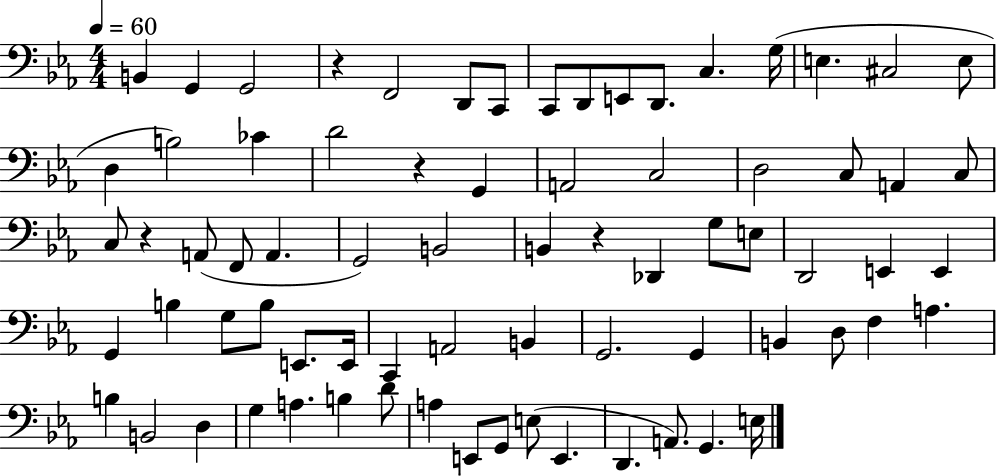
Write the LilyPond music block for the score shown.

{
  \clef bass
  \numericTimeSignature
  \time 4/4
  \key ees \major
  \tempo 4 = 60
  b,4 g,4 g,2 | r4 f,2 d,8 c,8 | c,8 d,8 e,8 d,8. c4. g16( | e4. cis2 e8 | \break d4 b2) ces'4 | d'2 r4 g,4 | a,2 c2 | d2 c8 a,4 c8 | \break c8 r4 a,8( f,8 a,4. | g,2) b,2 | b,4 r4 des,4 g8 e8 | d,2 e,4 e,4 | \break g,4 b4 g8 b8 e,8. e,16 | c,4 a,2 b,4 | g,2. g,4 | b,4 d8 f4 a4. | \break b4 b,2 d4 | g4 a4. b4 d'8 | a4 e,8 g,8 e8( e,4. | d,4. a,8.) g,4. e16 | \break \bar "|."
}